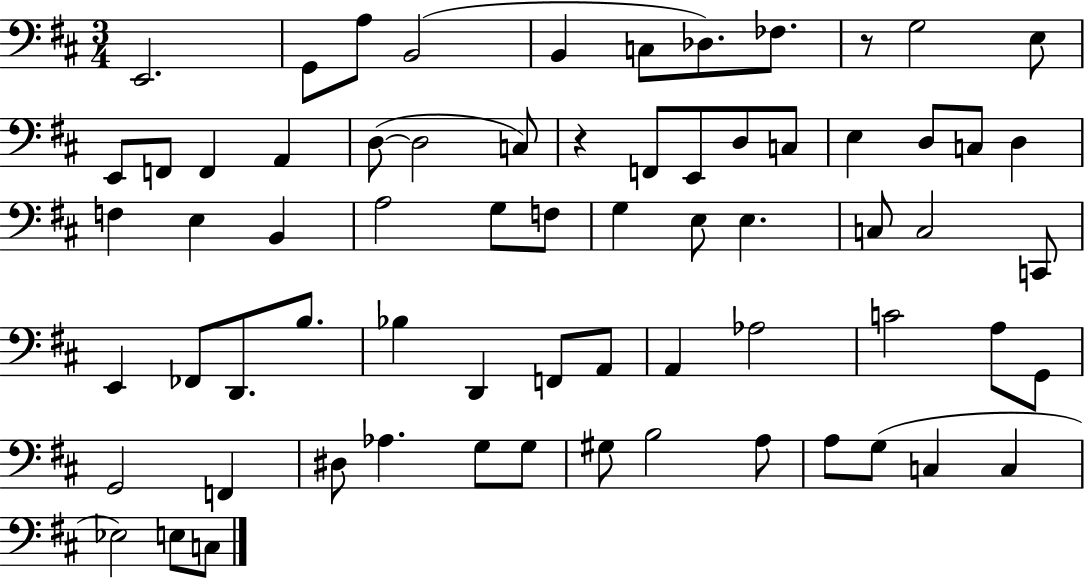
{
  \clef bass
  \numericTimeSignature
  \time 3/4
  \key d \major
  e,2. | g,8 a8 b,2( | b,4 c8 des8.) fes8. | r8 g2 e8 | \break e,8 f,8 f,4 a,4 | d8~( d2 c8) | r4 f,8 e,8 d8 c8 | e4 d8 c8 d4 | \break f4 e4 b,4 | a2 g8 f8 | g4 e8 e4. | c8 c2 c,8 | \break e,4 fes,8 d,8. b8. | bes4 d,4 f,8 a,8 | a,4 aes2 | c'2 a8 g,8 | \break g,2 f,4 | dis8 aes4. g8 g8 | gis8 b2 a8 | a8 g8( c4 c4 | \break ees2) e8 c8 | \bar "|."
}